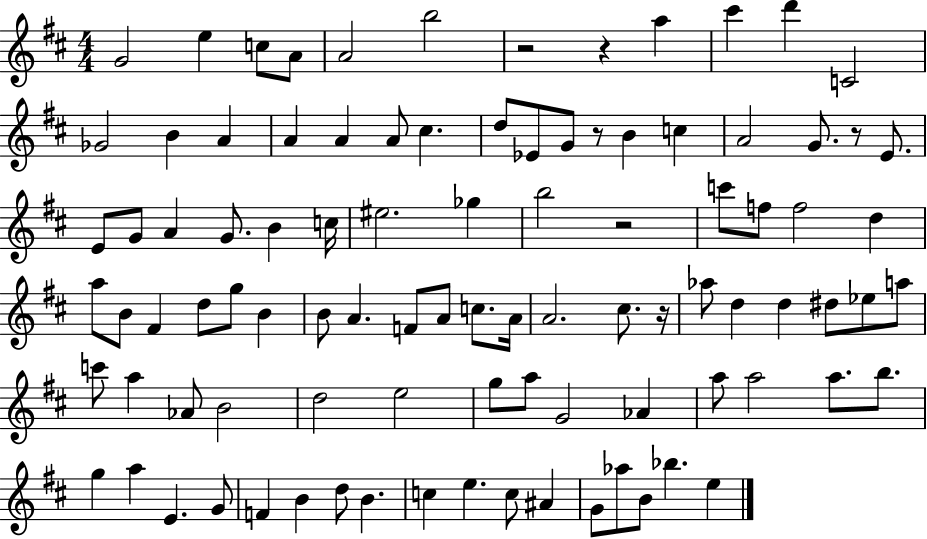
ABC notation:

X:1
T:
M:4/4
L:1/8
K:D
G4 e2 =c A | A4 b4 | z4 z2 a2 | c'2 d'2 =C4 |
_G4 B2 A2 | A2 A2 A c3 | d _E G z B2 =c2 | A4 G3/2 z E3/2 |
E G A2 G3/2 B2 =c/2 | ^e6 _g2 | b4 z4 | =c' =f =f4 d2 |
a B F2 d g B2 | B A3 =F A =c3/2 A/2 | A6 c3/2 z/2 | _a d2 d2 ^d _e =a |
=c' a2 _A B4 | d4 e4 | g a G4 _A2 | a a4 a3/2 b3/2 |
g2 a2 E3 G | =F2 B2 d B3 | =c2 e3 =c ^A2 | G _a B _b3 e2 |]